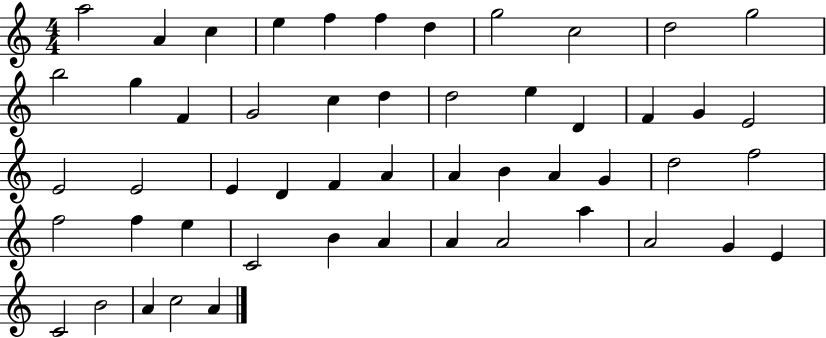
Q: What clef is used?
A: treble